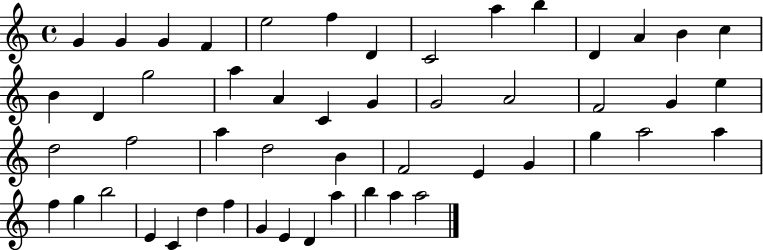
X:1
T:
M:C
L:1/8
K:C
G2 G2 G2 F2 | e4 f2 D2 | C4 a2 b2 | D2 A2 B2 c2 |
B2 D2 g4 | a2 A2 C2 G2 | G4 A4 | F4 G2 e2 |
d4 f4 | a2 d4 B2 | F4 E2 G2 | g2 a4 a2 |
f2 g2 b4 | E2 C2 d2 f2 | G2 E2 D2 a2 | b2 a2 a4 |]